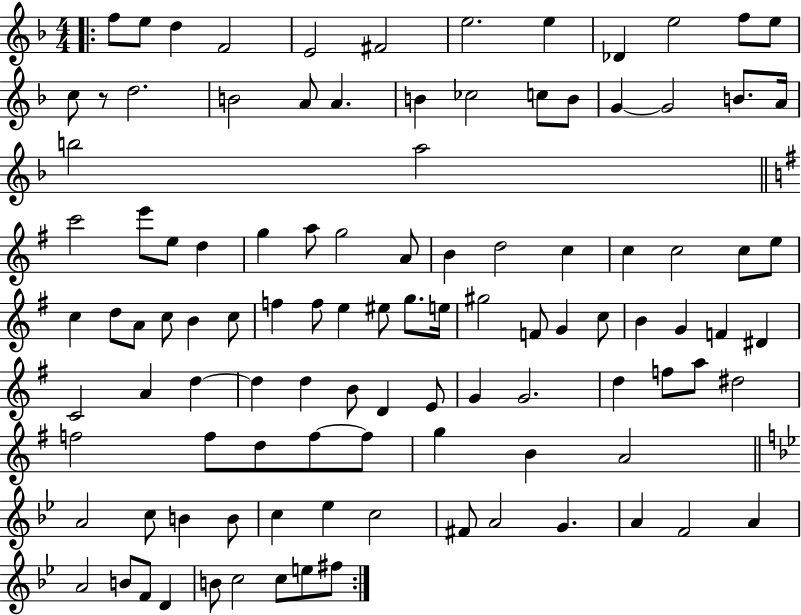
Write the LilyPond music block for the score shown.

{
  \clef treble
  \numericTimeSignature
  \time 4/4
  \key f \major
  \repeat volta 2 { \bar ".|:" f''8 e''8 d''4 f'2 | e'2 fis'2 | e''2. e''4 | des'4 e''2 f''8 e''8 | \break c''8 r8 d''2. | b'2 a'8 a'4. | b'4 ces''2 c''8 b'8 | g'4~ g'2 b'8. a'16 | \break b''2 a''2 | \bar "||" \break \key e \minor c'''2 e'''8 e''8 d''4 | g''4 a''8 g''2 a'8 | b'4 d''2 c''4 | c''4 c''2 c''8 e''8 | \break c''4 d''8 a'8 c''8 b'4 c''8 | f''4 f''8 e''4 eis''8 g''8. e''16 | gis''2 f'8 g'4 c''8 | b'4 g'4 f'4 dis'4 | \break c'2 a'4 d''4~ | d''4 d''4 b'8 d'4 e'8 | g'4 g'2. | d''4 f''8 a''8 dis''2 | \break f''2 f''8 d''8 f''8~ f''8 | g''4 b'4 a'2 | \bar "||" \break \key g \minor a'2 c''8 b'4 b'8 | c''4 ees''4 c''2 | fis'8 a'2 g'4. | a'4 f'2 a'4 | \break a'2 b'8 f'8 d'4 | b'8 c''2 c''8 e''8 fis''8 | }
}